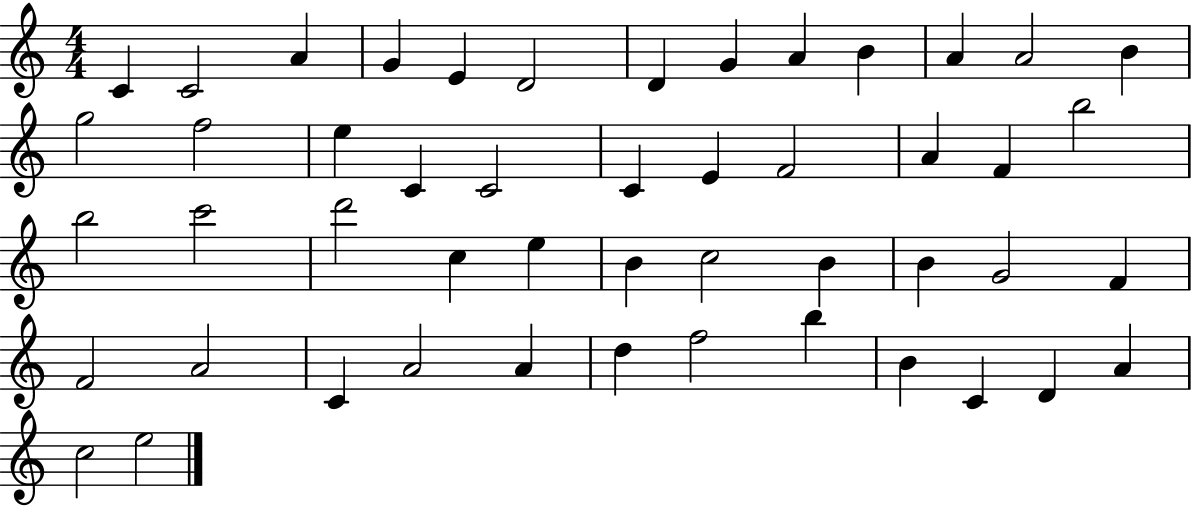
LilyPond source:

{
  \clef treble
  \numericTimeSignature
  \time 4/4
  \key c \major
  c'4 c'2 a'4 | g'4 e'4 d'2 | d'4 g'4 a'4 b'4 | a'4 a'2 b'4 | \break g''2 f''2 | e''4 c'4 c'2 | c'4 e'4 f'2 | a'4 f'4 b''2 | \break b''2 c'''2 | d'''2 c''4 e''4 | b'4 c''2 b'4 | b'4 g'2 f'4 | \break f'2 a'2 | c'4 a'2 a'4 | d''4 f''2 b''4 | b'4 c'4 d'4 a'4 | \break c''2 e''2 | \bar "|."
}